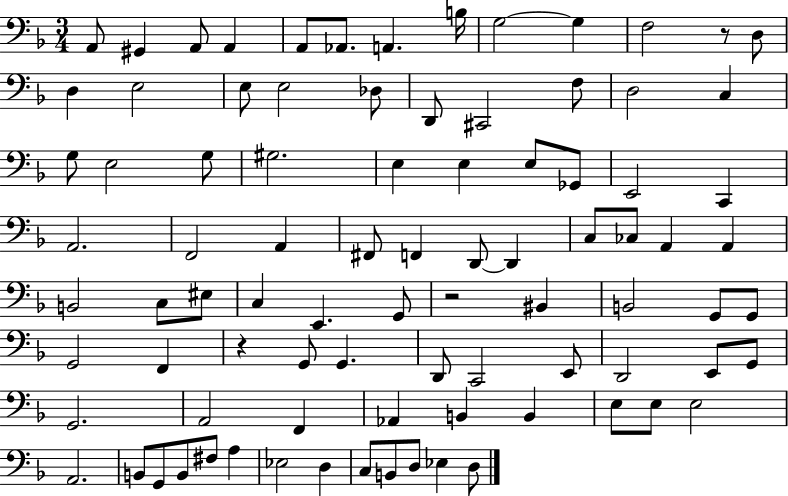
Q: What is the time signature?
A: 3/4